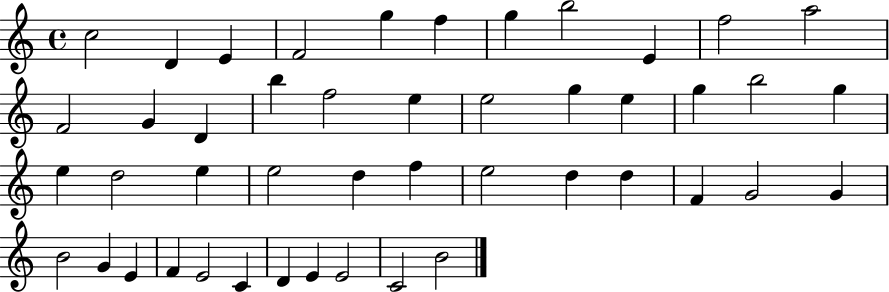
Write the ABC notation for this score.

X:1
T:
M:C
L:1/8
K:C
c4 D2 E2 | F4 g2 f2 | g2 b4 E2 | f4 a4 |
F4 G2 D2 | b2 f4 e2 | e4 g2 e2 | g2 b4 g2 |
e2 d4 e2 | e4 d2 f2 | e4 d2 d2 | F2 G4 G2 |
B4 G2 E2 | F2 E4 C2 | D2 E2 E4 | C4 B4 |]